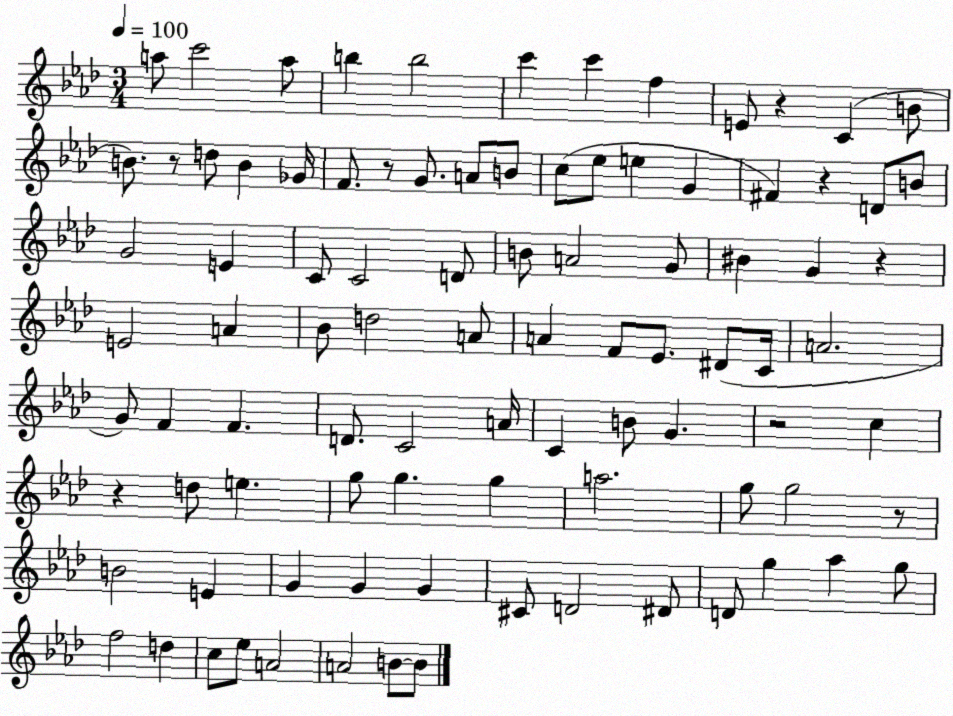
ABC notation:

X:1
T:
M:3/4
L:1/8
Q:1/4=100
K:Ab
=a c'4 =a | =b2 =b4 | c'2 c'2 f2 | =E z2 (C2 =B |
=B3/2) z =d =B2 _G/2 | F3/2 z G3/2 =A =B | (c e =e2 G2 | ^F2) z2 =D =B |
G4 =E2 | C C4 =D | =B =A4 G | ^B2 G2 z2 |
=E4 =A2 | B =d4 =A | =A2 F E3/2 (^D C/2 | =A6 |
G) F2 F3 | =D3/2 C4 =A/2 | C2 =B G3 | z4 c2 |
z2 =d =e3 | g g3 g2 | =a6 | g g4 z |
=B4 =E2 | G2 G2 G2 | ^C =D4 ^D | =D g2 a2 g |
f4 =d2 | c e =A4 | =A4 =B- =B |]